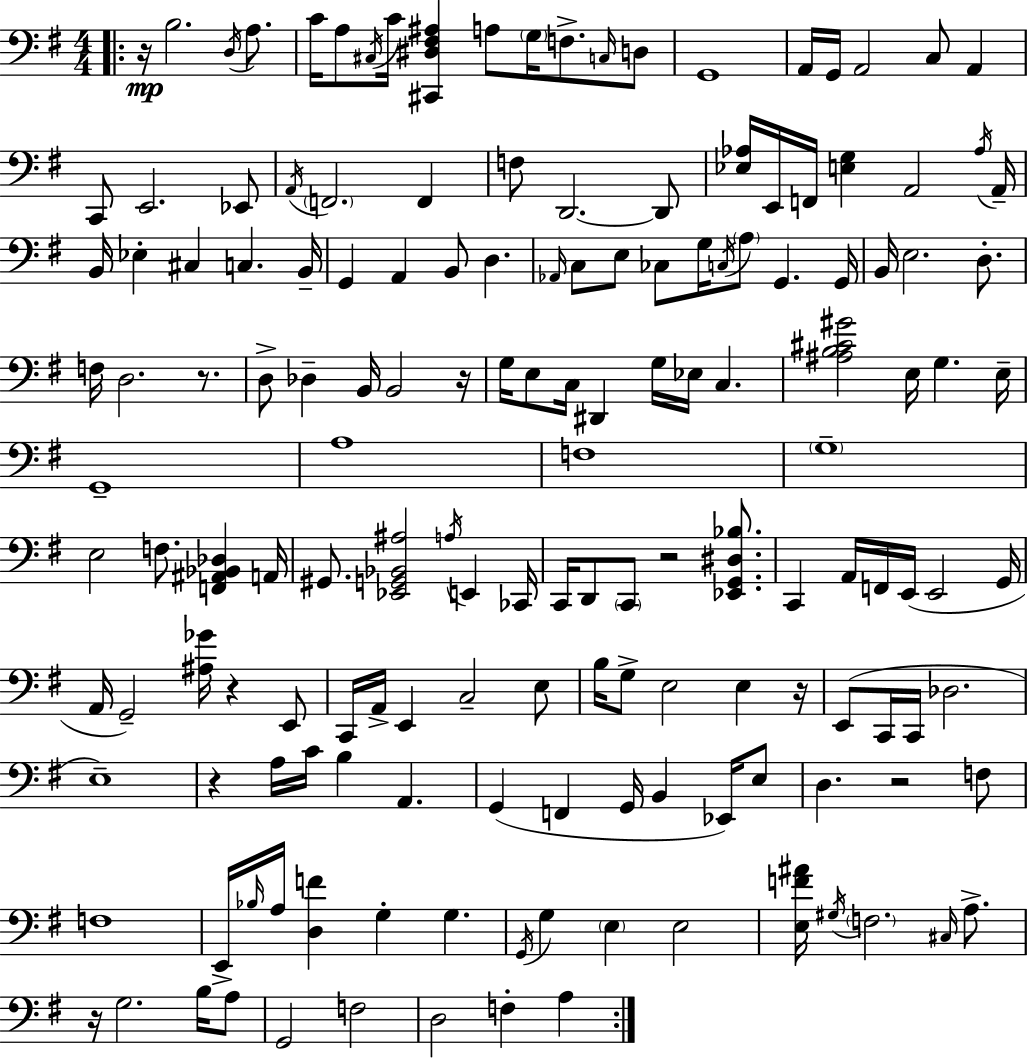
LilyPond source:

{
  \clef bass
  \numericTimeSignature
  \time 4/4
  \key e \minor
  \repeat volta 2 { \bar ".|:" r16\mp b2. \acciaccatura { d16 } a8. | c'16 a8 \acciaccatura { cis16 } c'16 <cis, dis fis ais>4 a8 \parenthesize g16 f8.-> \grace { c16 } d8 | g,1 | a,16 g,16 a,2 c8 a,4 | \break c,8 e,2. ees,8 | \acciaccatura { a,16 } \parenthesize f,2. f,4 | f8 d,2.~ d,8 | <ees aes>16 e,16 f,16 <e g>4 a,2 \acciaccatura { aes16 } a,16-- | \break b,16 ees4-. cis4 c4. b,16-- | g,4 a,4 b,8 d4. | \grace { aes,16 } c8 e8 ces8 g16 \acciaccatura { c16 } \parenthesize a8 g,4. g,16 | b,16 e2. d8.-. | \break f16 d2. r8. | d8-> des4-- b,16 b,2 r16 | g16 e8 c16 dis,4 g16 ees16 c4. | <ais b cis' gis'>2 e16 g4. e16-- | \break g,1-- | a1 | f1 | \parenthesize g1-- | \break e2 f8. <f, ais, bes, des>4 a,16 | gis,8. <ees, g, bes, ais>2 \acciaccatura { a16 } e,4 ces,16 | c,16 d,8 \parenthesize c,8 r2 <ees, g, dis bes>8. | c,4 a,16 f,16 e,16( e,2 g,16 | \break a,16 g,2--) <ais ges'>16 r4 e,8 | c,16 a,16-> e,4 c2-- e8 | b16 g8-> e2 e4 r16 | e,8( c,16 c,16 des2. | \break e1--) | r4 a16 c'16 b4 a,4. | g,4( f,4 g,16 b,4 ees,16) e8 | d4. r2 f8 | \break f1 | e,16-> \grace { bes16 } a16 <d f'>4 g4-. g4. | \acciaccatura { g,16 } g4 \parenthesize e4 e2 | <e f' ais'>16 \acciaccatura { gis16 } \parenthesize f2. \grace { cis16 } a8.-> | \break r16 g2. b16 a8 | g,2 f2 | d2 f4-. a4 | }
}